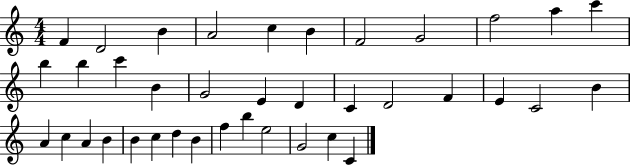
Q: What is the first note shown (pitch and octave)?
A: F4